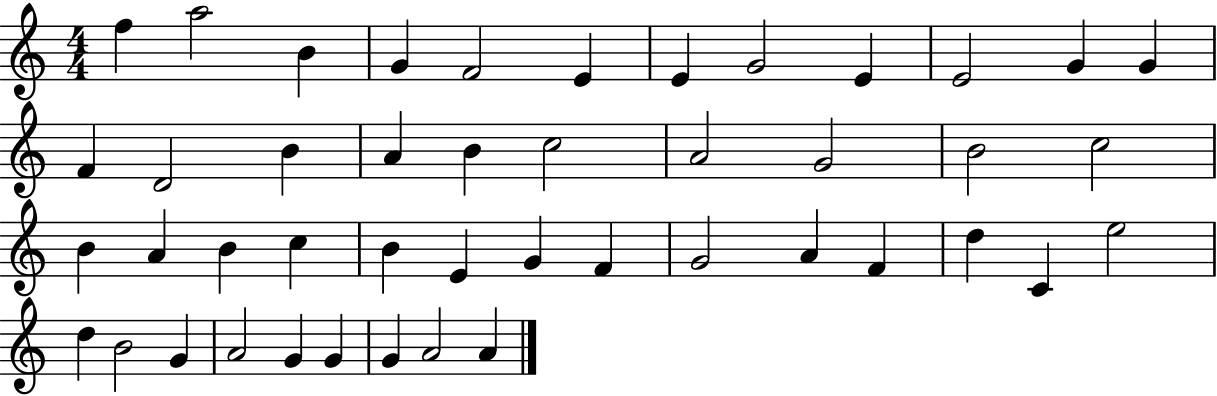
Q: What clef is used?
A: treble